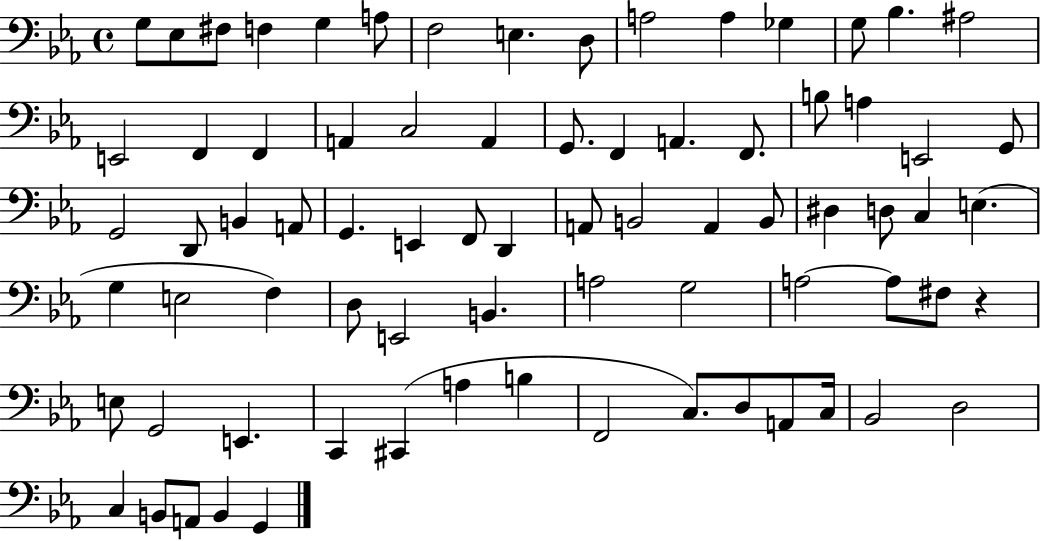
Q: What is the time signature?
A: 4/4